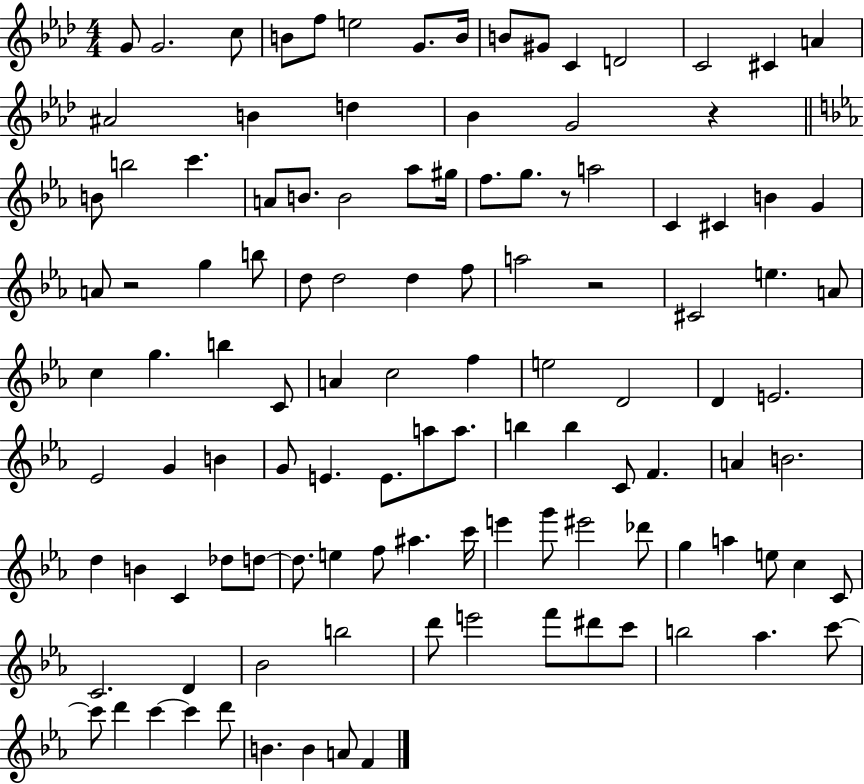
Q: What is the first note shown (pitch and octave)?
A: G4